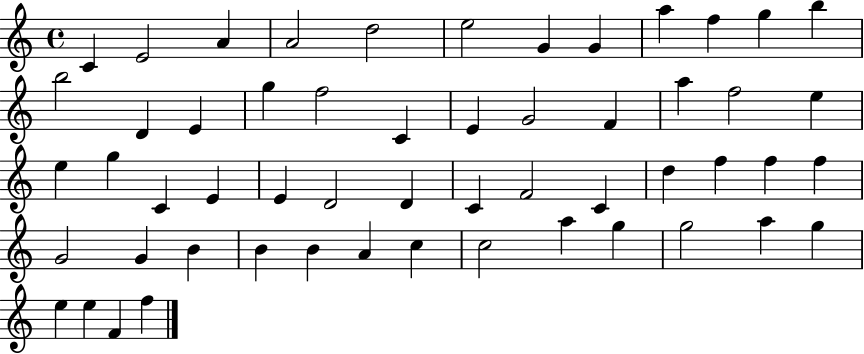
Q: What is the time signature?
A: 4/4